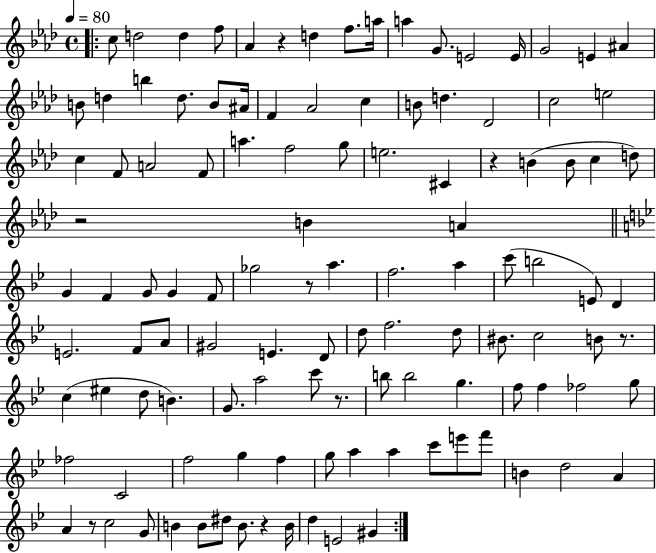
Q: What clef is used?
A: treble